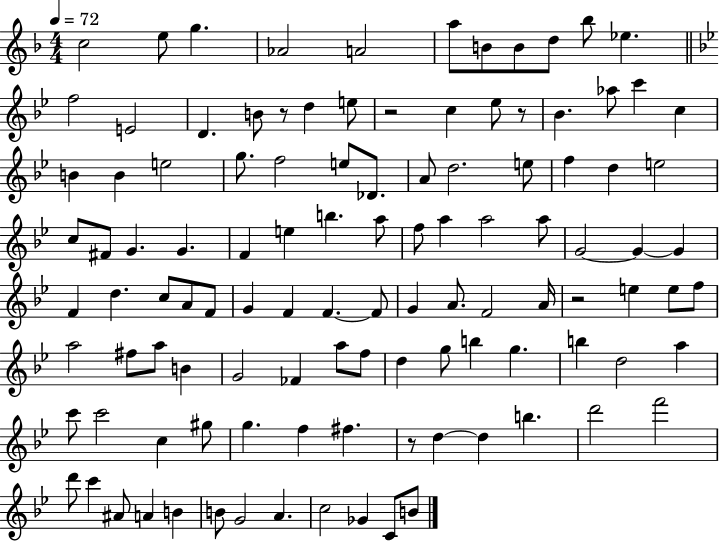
{
  \clef treble
  \numericTimeSignature
  \time 4/4
  \key f \major
  \tempo 4 = 72
  c''2 e''8 g''4. | aes'2 a'2 | a''8 b'8 b'8 d''8 bes''8 ees''4. | \bar "||" \break \key g \minor f''2 e'2 | d'4. b'8 r8 d''4 e''8 | r2 c''4 ees''8 r8 | bes'4. aes''8 c'''4 c''4 | \break b'4 b'4 e''2 | g''8. f''2 e''8 des'8. | a'8 d''2. e''8 | f''4 d''4 e''2 | \break c''8 fis'8 g'4. g'4. | f'4 e''4 b''4. a''8 | f''8 a''4 a''2 a''8 | g'2~ g'4~ g'4 | \break f'4 d''4. c''8 a'8 f'8 | g'4 f'4 f'4.~ f'8 | g'4 a'8. f'2 a'16 | r2 e''4 e''8 f''8 | \break a''2 fis''8 a''8 b'4 | g'2 fes'4 a''8 f''8 | d''4 g''8 b''4 g''4. | b''4 d''2 a''4 | \break c'''8 c'''2 c''4 gis''8 | g''4. f''4 fis''4. | r8 d''4~ d''4 b''4. | d'''2 f'''2 | \break d'''8 c'''4 ais'8 a'4 b'4 | b'8 g'2 a'4. | c''2 ges'4 c'8 b'8 | \bar "|."
}